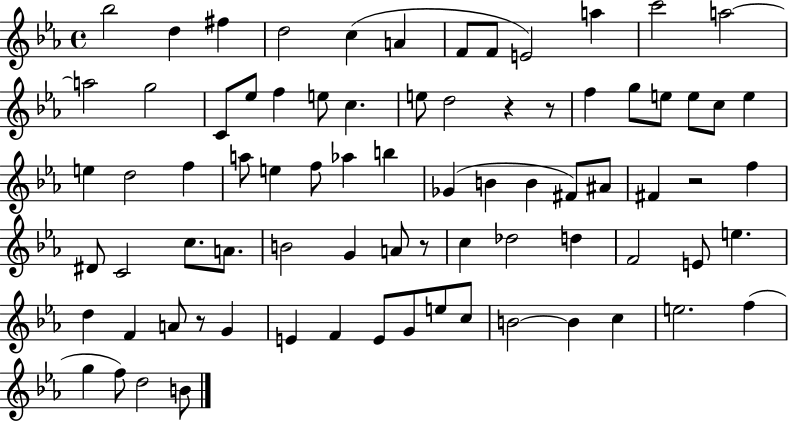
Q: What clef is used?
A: treble